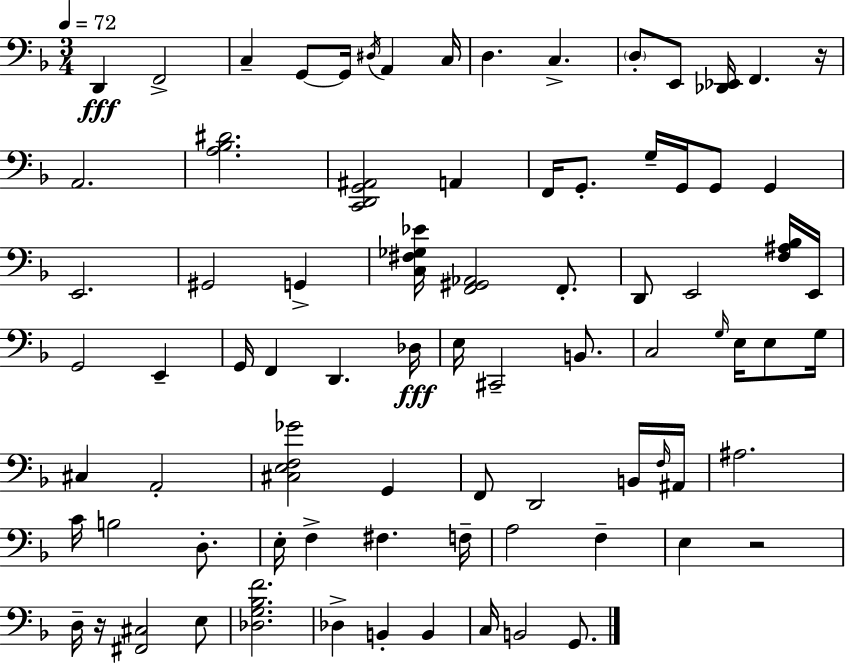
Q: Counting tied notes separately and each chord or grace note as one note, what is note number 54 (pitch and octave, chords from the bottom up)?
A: D2